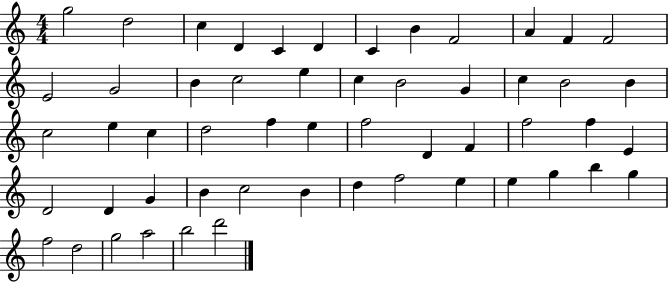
X:1
T:
M:4/4
L:1/8
K:C
g4 d4 | c2 D2 C2 D2 | C2 B2 F4 | A2 F2 F4 |
E4 G4 | B2 c4 e2 | c2 B4 G2 | c2 B4 B2 |
c4 e2 c2 | d4 f2 e2 | f4 D2 F2 | f4 f2 E2 |
D4 D2 G2 | B2 c4 B2 | d2 f4 e2 | e2 g2 b2 g2 |
f4 d4 | g4 a4 | b4 d'4 |]